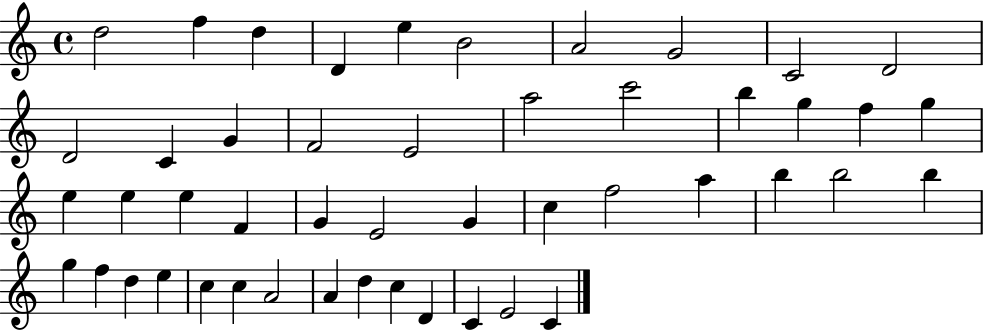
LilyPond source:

{
  \clef treble
  \time 4/4
  \defaultTimeSignature
  \key c \major
  d''2 f''4 d''4 | d'4 e''4 b'2 | a'2 g'2 | c'2 d'2 | \break d'2 c'4 g'4 | f'2 e'2 | a''2 c'''2 | b''4 g''4 f''4 g''4 | \break e''4 e''4 e''4 f'4 | g'4 e'2 g'4 | c''4 f''2 a''4 | b''4 b''2 b''4 | \break g''4 f''4 d''4 e''4 | c''4 c''4 a'2 | a'4 d''4 c''4 d'4 | c'4 e'2 c'4 | \break \bar "|."
}